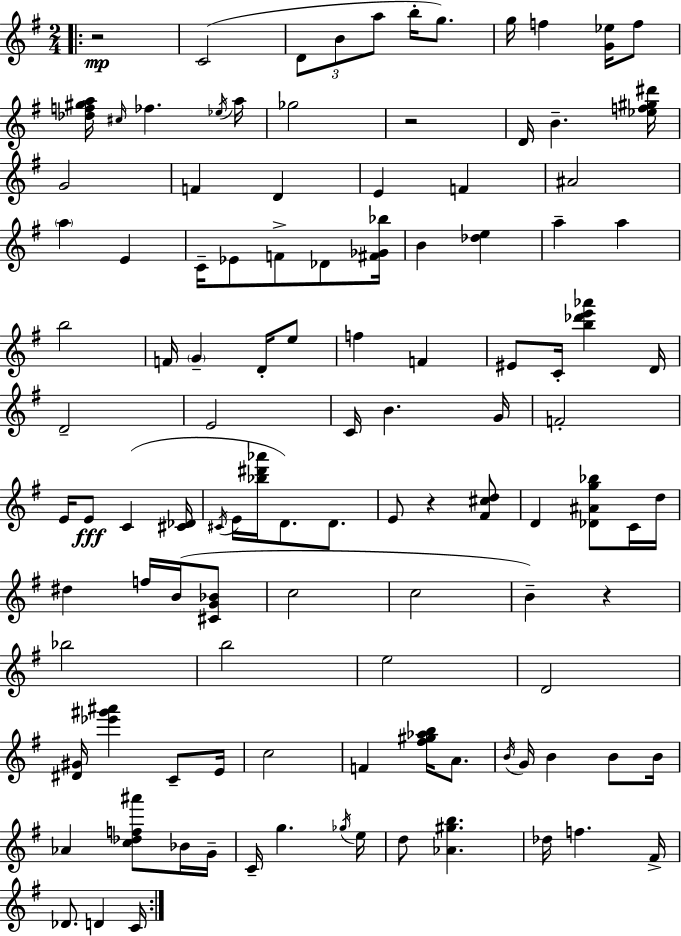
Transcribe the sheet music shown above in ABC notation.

X:1
T:
M:2/4
L:1/8
K:G
|: !mp!z4 | (C4 | (3D B a .b/2 g3/2) | g/2 =f2 [G_e]/2 =f |
[_d=f^ga]/2 {^c/2} _f3 {/_e/2} a/2 | _g4 | z4 | D/2 !tenuto!B3 [_e=f^g^d']/2 |
G4 | =F2 D2 | E2 =F2 | ^A4 |
a2 E2 | !tenuto!C/2 _E !accent!=F _D [^F_G_b]/2 | B2 [_de]2 | !tenuto!a2 a2 |
b4 | =F/2 !tenuto!G2 .D/2 e | =f2 =F2 | ^E .C/2 [b_d'=e'_a']2 =D/2 |
!tenuto!D4 | E4 | C/2 B3 G/2 | .=F4 |
E/2 !fff!E (C2 [^C_D]/2 | {/^C/2} E/2 [_b^d'_a']/2 =D3/2) =D3/2 | E z2 [F^cd] | D2 [_D^Ag_b] C/2 =d/2 |
^d2 =f/2 (B/2 [^CG_B] | c4 | c4 | !tenuto!B2) z2 |
_b4 | b4 | e4 | D4 |
[^D^G]/2 [_e'^g'^a']2 !tenuto!C =E/2 | c4 | =F2 [^f^g_ab]/2 =A3/2 | {/B/2} G/2 B2 B B/2 |
_A2 [c_d=f^a'] _B/2 !tenuto!G/2 | !tenuto!C/2 g3 {/_g/2} e/2 | d [_A^gb]3 | _d/2 =f3 !accent!^F/2 |
_D3/2 =D2 C/2 :|